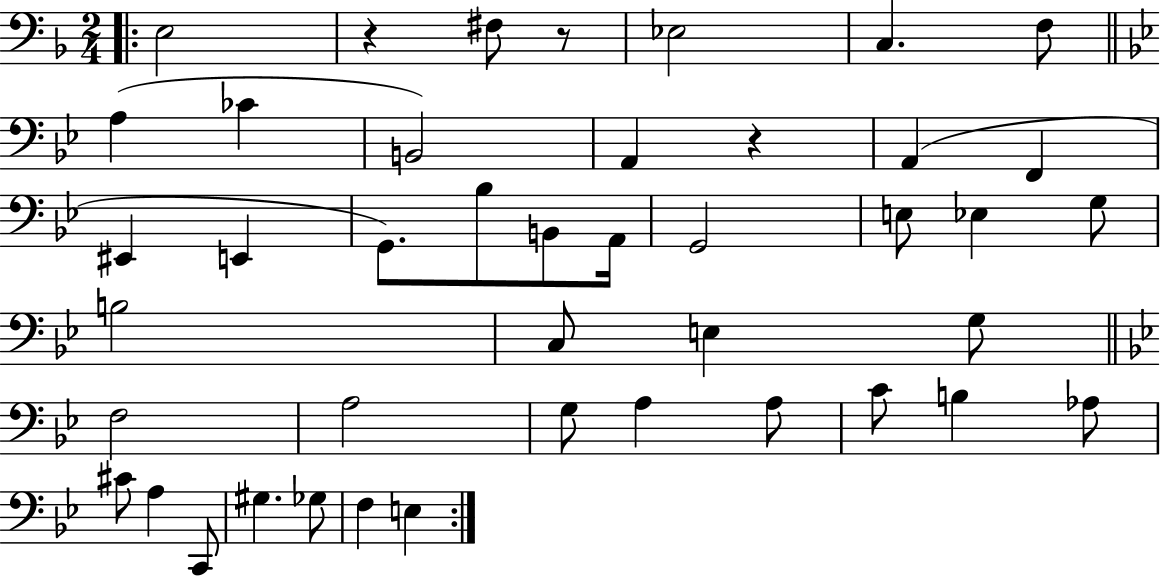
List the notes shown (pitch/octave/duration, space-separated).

E3/h R/q F#3/e R/e Eb3/h C3/q. F3/e A3/q Cb4/q B2/h A2/q R/q A2/q F2/q E#2/q E2/q G2/e. Bb3/e B2/e A2/s G2/h E3/e Eb3/q G3/e B3/h C3/e E3/q G3/e F3/h A3/h G3/e A3/q A3/e C4/e B3/q Ab3/e C#4/e A3/q C2/e G#3/q. Gb3/e F3/q E3/q